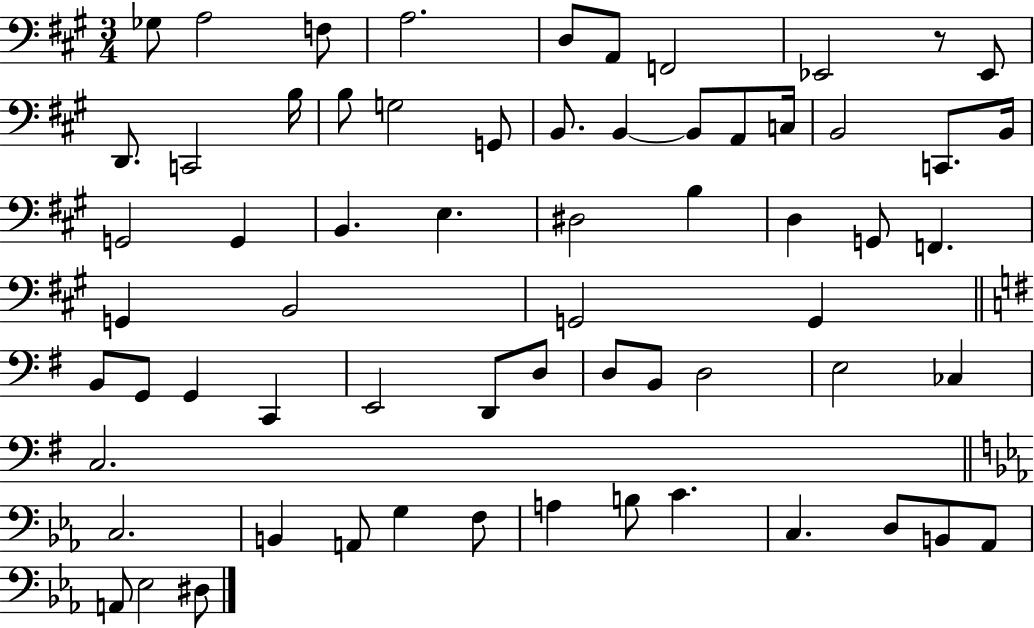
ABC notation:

X:1
T:
M:3/4
L:1/8
K:A clef=bass
_G, A,4 =F, | A,6 | D, A,, =F,,4 | _E,,4 z _E,, |
D,,3/2 =C,,4 B,/2 | B, =G,4 =G,, | B,,3/2 B,,2- B,, A,, =C,/2 | B,,4 =C,,3/2 B,,/2 |
=G,,4 =G,,2 | B,,3 E,3 | ^D,4 B,2 | D,2 =G,, =F,,3 |
=G,,2 B,,4 | =G,,4 =G,,2 ||
K:G clef=bass
B,, G,, G,,2 C,,2 | E,,4 D,, D, | D, B,, D,4 | E,4 _C,2 |
C,6 ||
K:Eb clef=bass
C,6 | =B,,2 =A,, G,2 F, | =A,2 =B, C3 | C,3 D, =B,, A,, |
=A,, E,4 ^D, |]